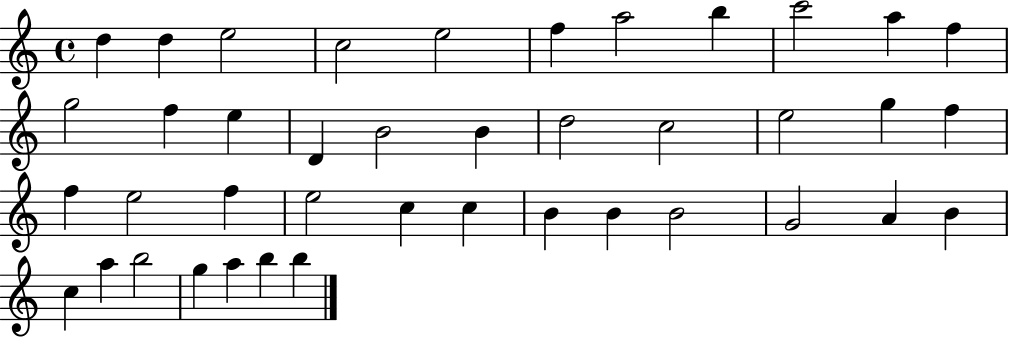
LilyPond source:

{
  \clef treble
  \time 4/4
  \defaultTimeSignature
  \key c \major
  d''4 d''4 e''2 | c''2 e''2 | f''4 a''2 b''4 | c'''2 a''4 f''4 | \break g''2 f''4 e''4 | d'4 b'2 b'4 | d''2 c''2 | e''2 g''4 f''4 | \break f''4 e''2 f''4 | e''2 c''4 c''4 | b'4 b'4 b'2 | g'2 a'4 b'4 | \break c''4 a''4 b''2 | g''4 a''4 b''4 b''4 | \bar "|."
}